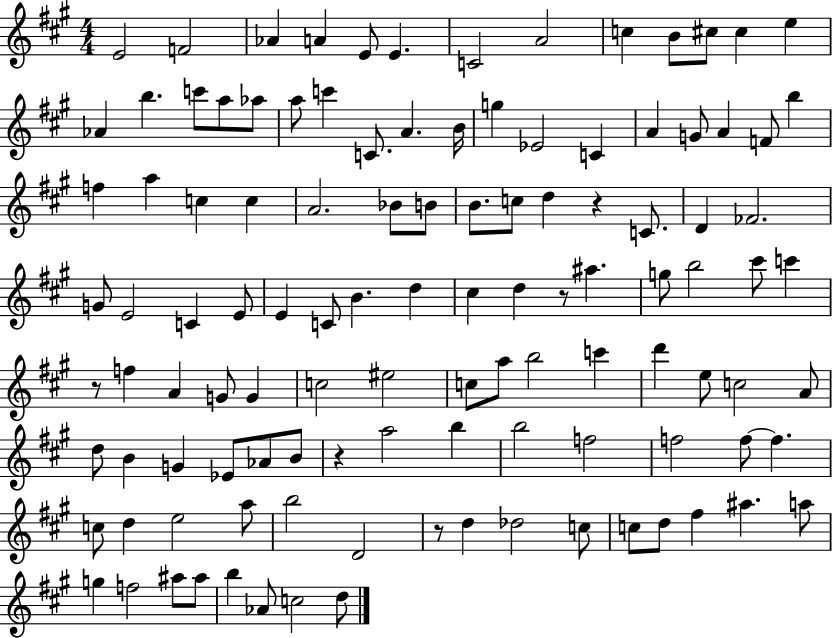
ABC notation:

X:1
T:
M:4/4
L:1/8
K:A
E4 =F4 | _A2 =A2 E E3 | =C4 A4 | =c2 B ^c ^c2 e2 |
_A2 b3 =c' =a _a | a =c'2 =C3/2 A3 B/2 | =g2 _E4 =C2 | A2 =G A2 =F b2 |
=f2 a2 =c2 =c2 | A6 _B =B | B3/2 =c d2 z2 =C3/2 | D2 _F6 |
=G E4 =C2 E | E2 =C B3 d2 | c2 d2 z ^a3 | =g b4 c' =c'2 |
z =f2 A2 =G =G2 | =c4 ^e4 | =c a b4 =c'2 | d'2 e =c4 A |
d B2 =G2 _E _A B | z2 a4 b2 | b4 =f4 | =f4 =f- =f3 |
=c d2 e4 a | b4 D4 | z d2 _d4 =c | =c d f2 ^a3 =a |
=g2 =f4 ^a ^a | b2 _A =c4 d |]